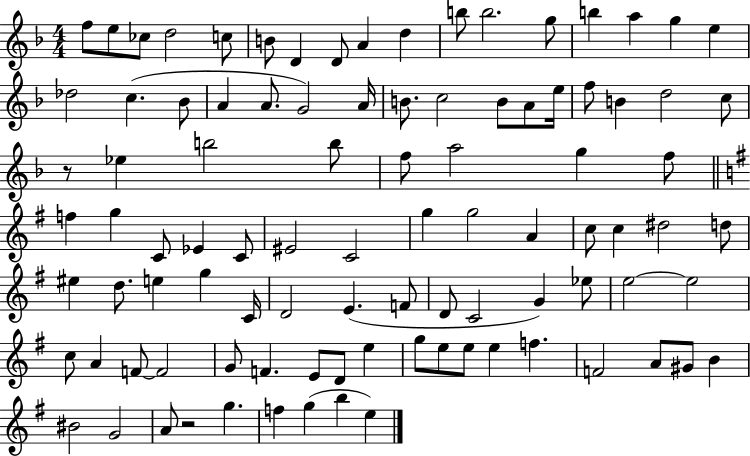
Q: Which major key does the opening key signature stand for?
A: F major